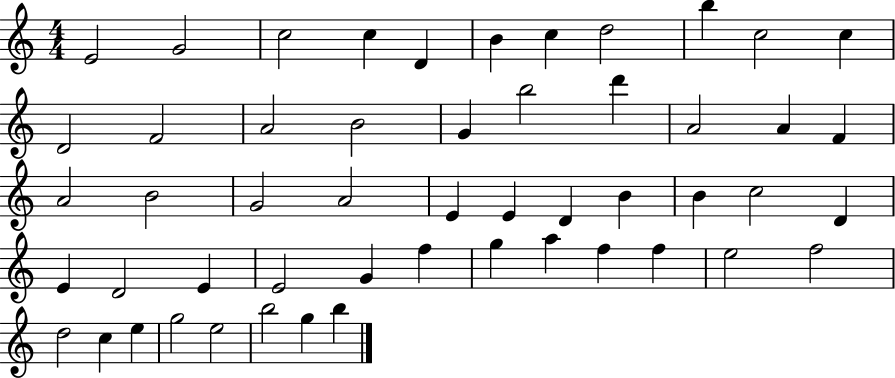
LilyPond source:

{
  \clef treble
  \numericTimeSignature
  \time 4/4
  \key c \major
  e'2 g'2 | c''2 c''4 d'4 | b'4 c''4 d''2 | b''4 c''2 c''4 | \break d'2 f'2 | a'2 b'2 | g'4 b''2 d'''4 | a'2 a'4 f'4 | \break a'2 b'2 | g'2 a'2 | e'4 e'4 d'4 b'4 | b'4 c''2 d'4 | \break e'4 d'2 e'4 | e'2 g'4 f''4 | g''4 a''4 f''4 f''4 | e''2 f''2 | \break d''2 c''4 e''4 | g''2 e''2 | b''2 g''4 b''4 | \bar "|."
}